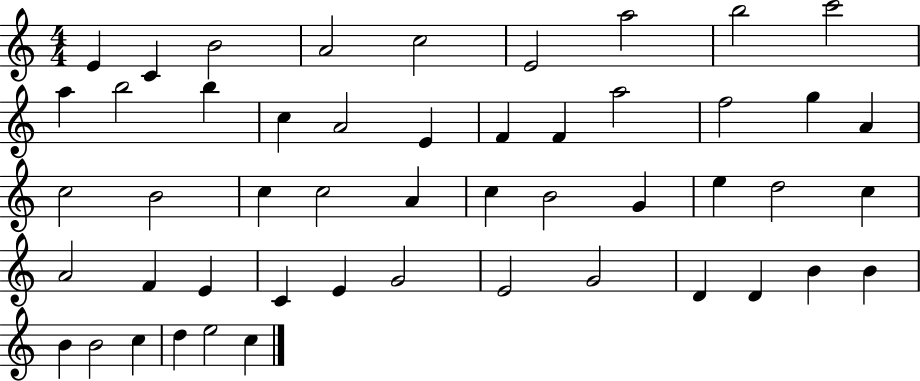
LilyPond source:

{
  \clef treble
  \numericTimeSignature
  \time 4/4
  \key c \major
  e'4 c'4 b'2 | a'2 c''2 | e'2 a''2 | b''2 c'''2 | \break a''4 b''2 b''4 | c''4 a'2 e'4 | f'4 f'4 a''2 | f''2 g''4 a'4 | \break c''2 b'2 | c''4 c''2 a'4 | c''4 b'2 g'4 | e''4 d''2 c''4 | \break a'2 f'4 e'4 | c'4 e'4 g'2 | e'2 g'2 | d'4 d'4 b'4 b'4 | \break b'4 b'2 c''4 | d''4 e''2 c''4 | \bar "|."
}